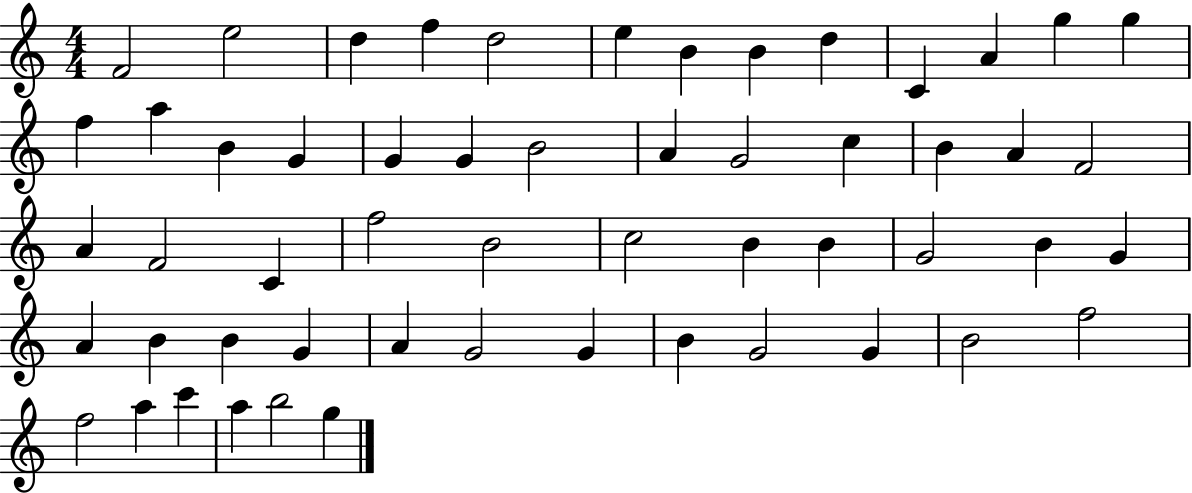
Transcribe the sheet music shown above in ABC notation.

X:1
T:
M:4/4
L:1/8
K:C
F4 e4 | d2 f2 d4 | e2 B2 B2 d2 | C2 A2 g2 g2 |
f2 a2 B2 G2 | G2 G2 B4 | A2 G4 c2 | B2 A2 F4 |
A2 F4 C2 | f4 B4 | c4 B2 B2 | G4 B2 G2 |
A2 B2 B2 G2 | A2 G4 G2 | B2 G4 G2 | B4 f4 |
f4 a2 c'2 | a2 b4 g2 |]